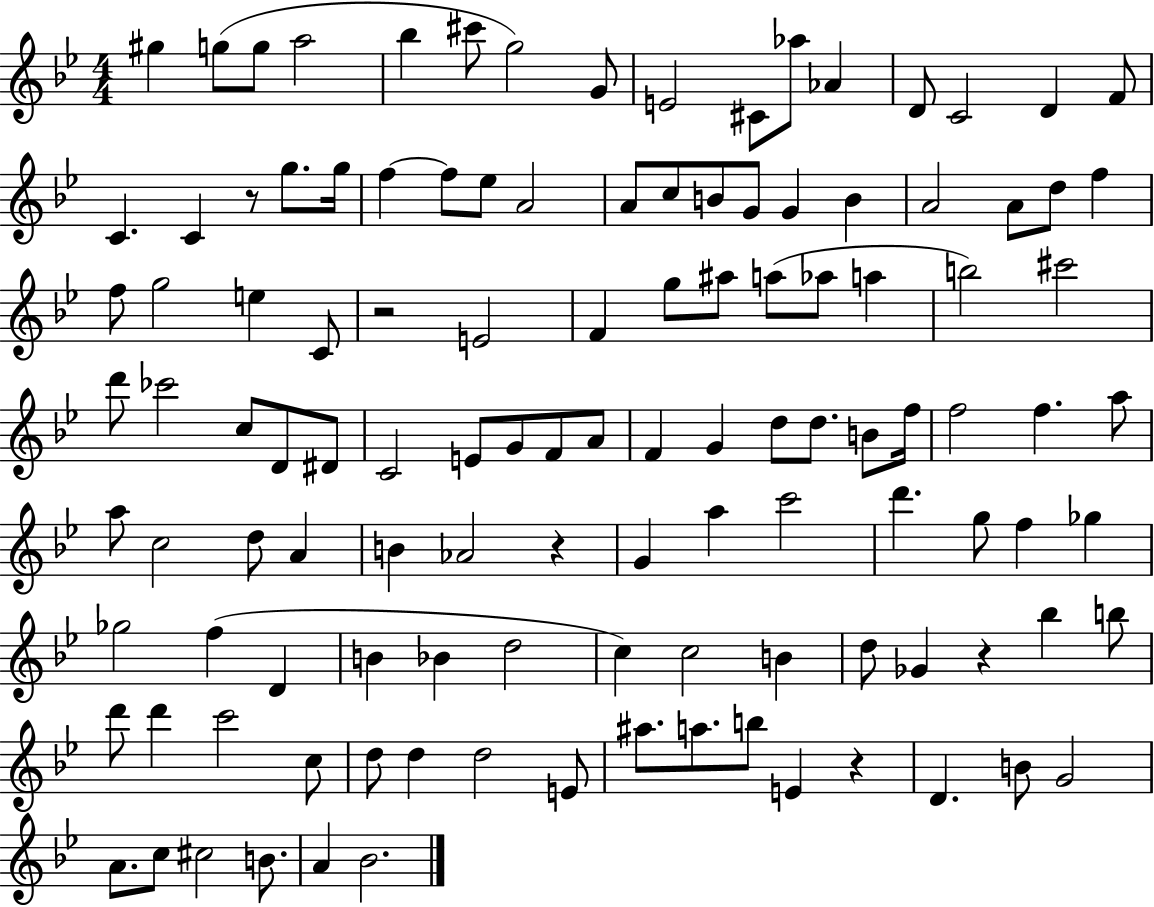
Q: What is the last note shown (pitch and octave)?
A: Bb4